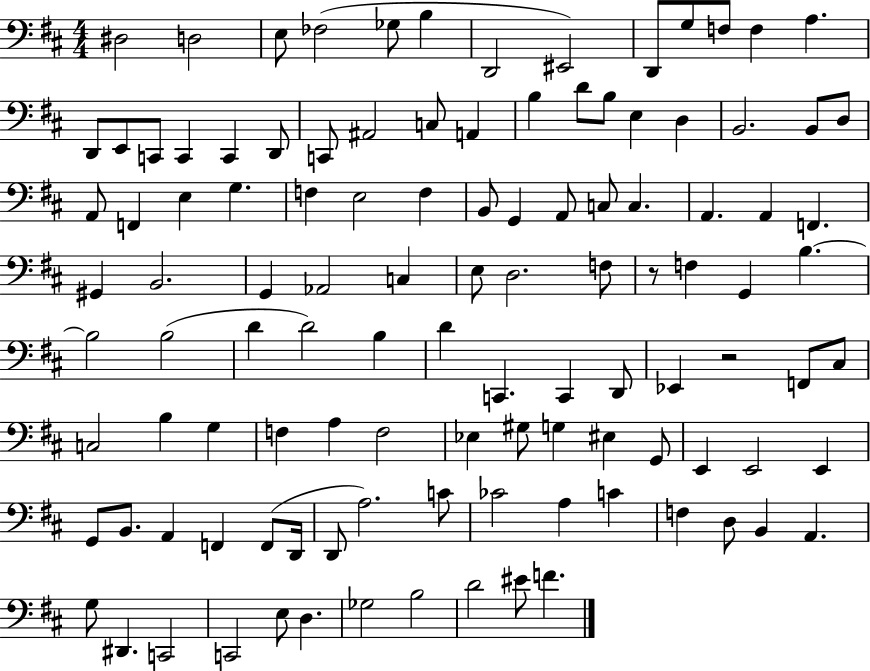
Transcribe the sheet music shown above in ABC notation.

X:1
T:
M:4/4
L:1/8
K:D clef=bass
^D,4 =D,4 | E, (_F,4 _G, B,2 | D,,4 ^E,,4) | D,, G, =F, =F,2 A,3 |
D,, E,, =C,, =C,,2 =C,,2 D,, | =C,, ^A,,4 =C, =A,,2 | B,2 D B, E,2 D,2 | B,,6 B,, D, |
A,, =F,,2 E,2 G,3 | =F,2 E,4 =F,2 | B,, G,,2 A,, =C, =C,3 | A,,3 A,,2 =F,,3 |
^G,,2 B,,6 | G,,2 _A,,4 =C,2 | E, D,6 =F, | z =F,2 G,,2 B,3- |
B,4 (B,4 | D2 D4) B,2 | D2 =C,,3 =C,,2 D,, | _E,,2 z4 =F,, C, |
=C,4 B,2 G,2 | =F,2 A,2 =F,4 | _E,2 ^G, =G,2 ^E,2 =G,, | E,,2 E,,4 E,,2 |
G,, B,,3/2 A,,2 =F,,2 (=F,, D,,/2 | D,, A,6) =C | _C4 A,2 =C2 | =F,2 D, B,,2 A,,3 |
G, ^D,,3 =C,,4 | =C,,4 E, D,3 | _G,4 B,4 | D4 ^E =F3 |]